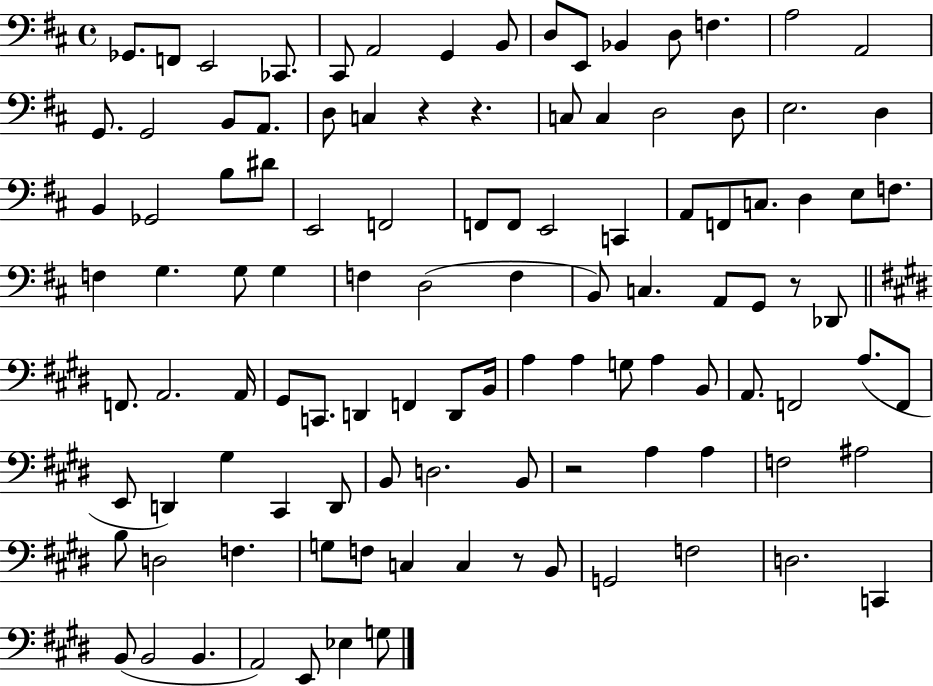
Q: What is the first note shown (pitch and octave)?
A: Gb2